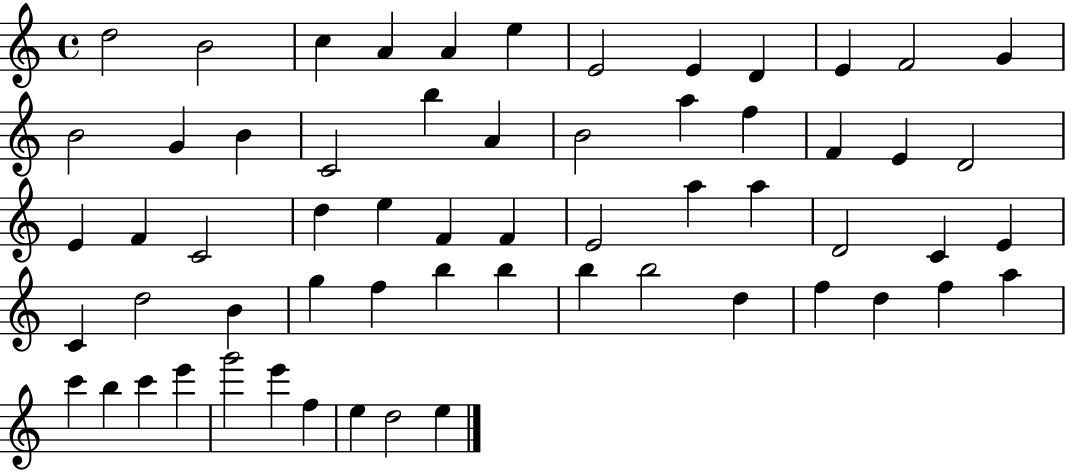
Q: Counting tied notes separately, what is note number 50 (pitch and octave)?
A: F5